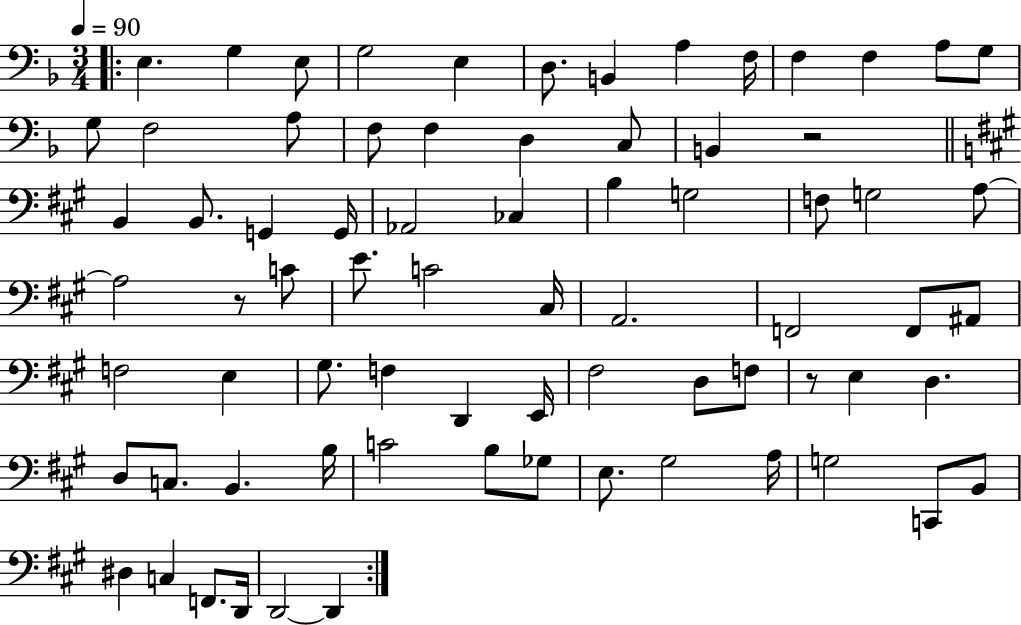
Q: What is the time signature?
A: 3/4